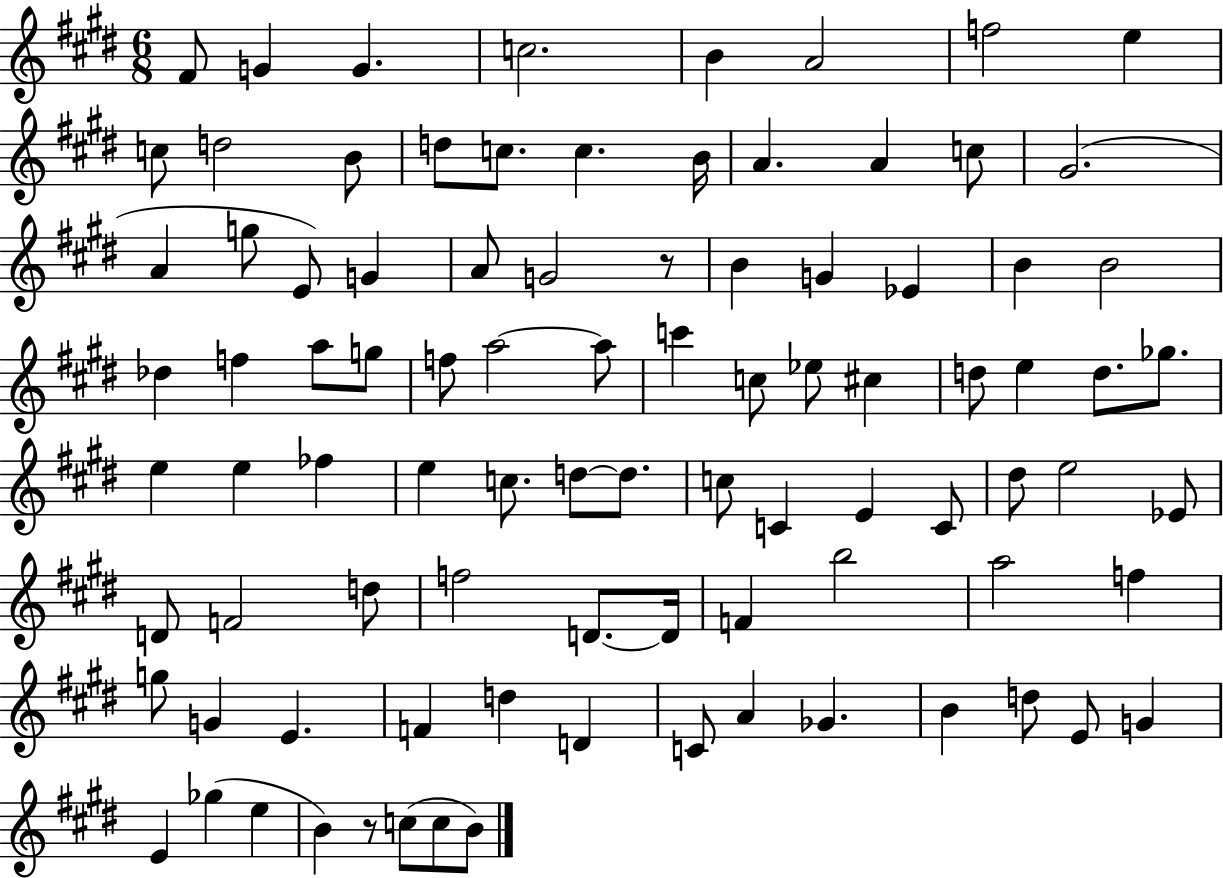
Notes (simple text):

F#4/e G4/q G4/q. C5/h. B4/q A4/h F5/h E5/q C5/e D5/h B4/e D5/e C5/e. C5/q. B4/s A4/q. A4/q C5/e G#4/h. A4/q G5/e E4/e G4/q A4/e G4/h R/e B4/q G4/q Eb4/q B4/q B4/h Db5/q F5/q A5/e G5/e F5/e A5/h A5/e C6/q C5/e Eb5/e C#5/q D5/e E5/q D5/e. Gb5/e. E5/q E5/q Fb5/q E5/q C5/e. D5/e D5/e. C5/e C4/q E4/q C4/e D#5/e E5/h Eb4/e D4/e F4/h D5/e F5/h D4/e. D4/s F4/q B5/h A5/h F5/q G5/e G4/q E4/q. F4/q D5/q D4/q C4/e A4/q Gb4/q. B4/q D5/e E4/e G4/q E4/q Gb5/q E5/q B4/q R/e C5/e C5/e B4/e